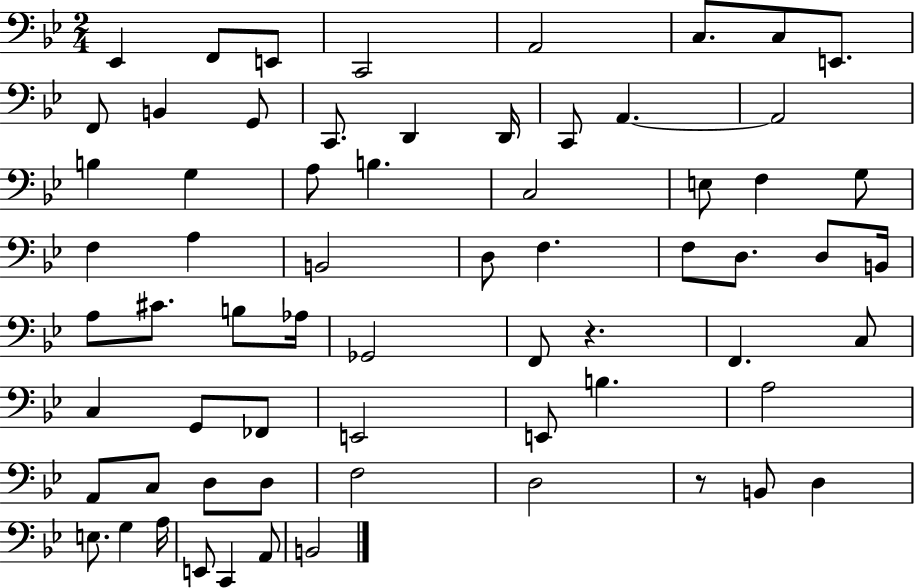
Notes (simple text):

Eb2/q F2/e E2/e C2/h A2/h C3/e. C3/e E2/e. F2/e B2/q G2/e C2/e. D2/q D2/s C2/e A2/q. A2/h B3/q G3/q A3/e B3/q. C3/h E3/e F3/q G3/e F3/q A3/q B2/h D3/e F3/q. F3/e D3/e. D3/e B2/s A3/e C#4/e. B3/e Ab3/s Gb2/h F2/e R/q. F2/q. C3/e C3/q G2/e Fb2/e E2/h E2/e B3/q. A3/h A2/e C3/e D3/e D3/e F3/h D3/h R/e B2/e D3/q E3/e. G3/q A3/s E2/e C2/q A2/e B2/h